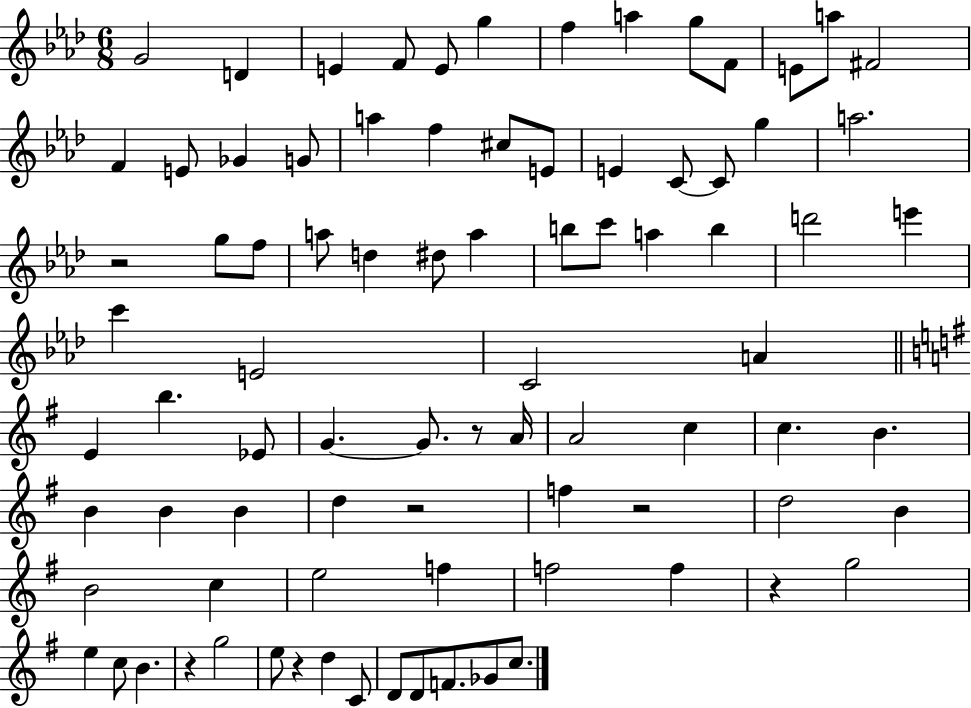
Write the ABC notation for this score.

X:1
T:
M:6/8
L:1/8
K:Ab
G4 =D2 | =E2 F =E g2 | f2 =a2 g F | =E =a ^F4 |
F2 =E _G2 =G | =a2 f2 ^c =E | =E2 C- C g2 | =a6 |
z4 g f | =a =d2 ^d =a2 | =b c' =a2 =b2 | =d'4 =e'2 |
c'2 =E4 | C4 =A2 ||
K:G
E2 b3 _E | G3- G3/2 z A/2 | A4 c2 | c3 B3 |
B2 B2 B2 | d2 z4 | =f2 z4 | d4 B2 |
B4 c2 | e4 =f2 | =f4 =f2 | z2 g4 |
e2 c B3 | z2 g4 | e z2 d2 C | D D =F3/2 _G c3/2 |]